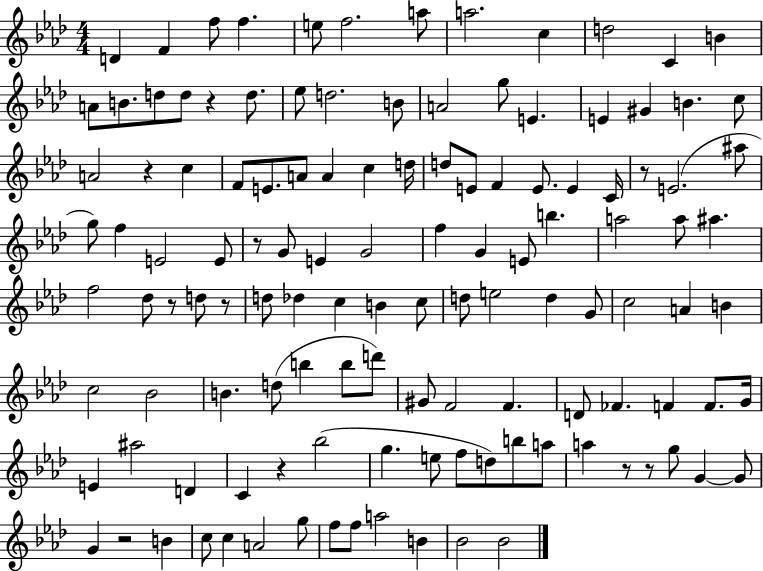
{
  \clef treble
  \numericTimeSignature
  \time 4/4
  \key aes \major
  d'4 f'4 f''8 f''4. | e''8 f''2. a''8 | a''2. c''4 | d''2 c'4 b'4 | \break a'8 b'8. d''8 d''8 r4 d''8. | ees''8 d''2. b'8 | a'2 g''8 e'4. | e'4 gis'4 b'4. c''8 | \break a'2 r4 c''4 | f'8 e'8. a'8 a'4 c''4 d''16 | d''8 e'8 f'4 e'8. e'4 c'16 | r8 e'2.( ais''8 | \break g''8) f''4 e'2 e'8 | r8 g'8 e'4 g'2 | f''4 g'4 e'8 b''4. | a''2 a''8 ais''4. | \break f''2 des''8 r8 d''8 r8 | d''8 des''4 c''4 b'4 c''8 | d''8 e''2 d''4 g'8 | c''2 a'4 b'4 | \break c''2 bes'2 | b'4. d''8( b''4 b''8 d'''8) | gis'8 f'2 f'4. | d'8 fes'4. f'4 f'8. g'16 | \break e'4 ais''2 d'4 | c'4 r4 bes''2( | g''4. e''8 f''8 d''8) b''8 a''8 | a''4 r8 r8 g''8 g'4~ g'8 | \break g'4 r2 b'4 | c''8 c''4 a'2 g''8 | f''8 f''8 a''2 b'4 | bes'2 bes'2 | \break \bar "|."
}